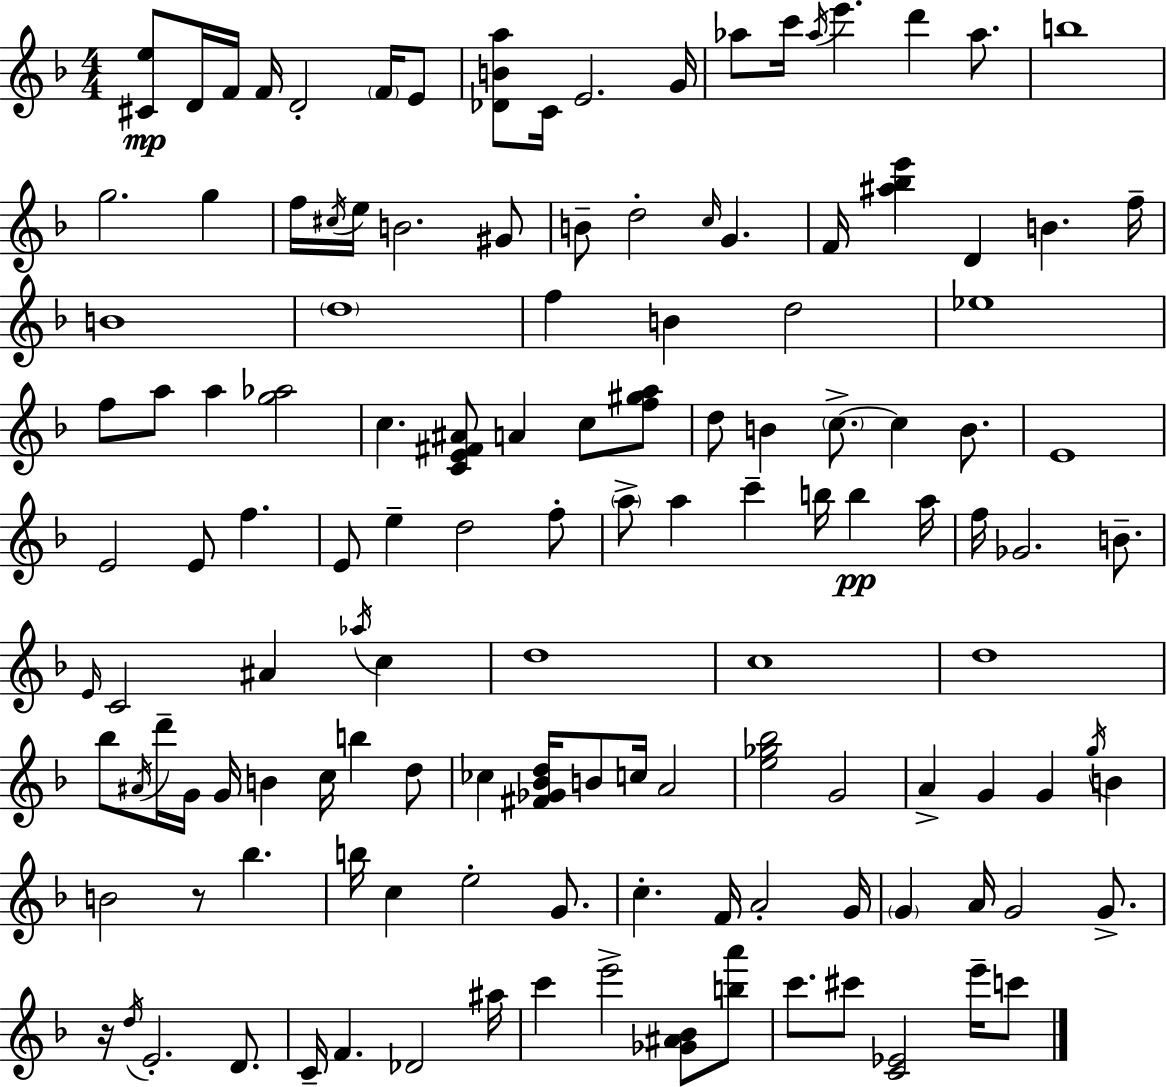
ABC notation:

X:1
T:
M:4/4
L:1/8
K:F
!mp![^Ce] D/2 F/2 F/2 .D4 F/2 E | [_D=Ba] C/2 E6 G/2 | _a c'/2 {/_a/2} e'3 d'2 _a3/2 | =b8 |
g6 g2 | f/2 {/^c/2} e/2 =B6 ^G | !tenuto!=B .d4 {c/2} G3 | F/2 [^abe']2 D2 =B3 !tenuto!f/2 |
=B8 | d8 | f2 =B2 d4 | _e8 |
f a a2 [g_a]4 | c3 [CE^F^A] =A2 c [=f^g=a] | d =B2 !accent!c3/2- c2 =B3/2 | E8 |
E4 E f3 | E !tenuto!e2 d4 .f | !accent!a a2 !tenuto!c'2 =b/2 !pp!=b2 a/2 | f/2 _G6 !tenuto!=B3/2 |
{E/2} C4 ^A2 {/_a/2} c2 | d8 | c8 | d8 |
b {/^A/2} !tenuto!d'/2 G/2 G/2 =B2 c/2 =b2 d | _c2 [^F_GBd]/2 =B =c/2 A4 | [e_gb]4 =G4 | !accent!A2 G2 G2 {/g/2} =B2 |
=B4 z _b3 | =b/2 c2 .e4 G3/2 | .c3 F/2 .A4 G/2 | G2 A/2 G4 !accent!G3/2 |
z/2 {/d/2} .E6 D3/2 | !tenuto!C/2 F3 _D4 ^a/2 | c'2 !accent!e'4 [_G^AB] [=b=a'] | c'3/2 ^c' [=C_E]4 !tenuto!=e'/2 =c' |]